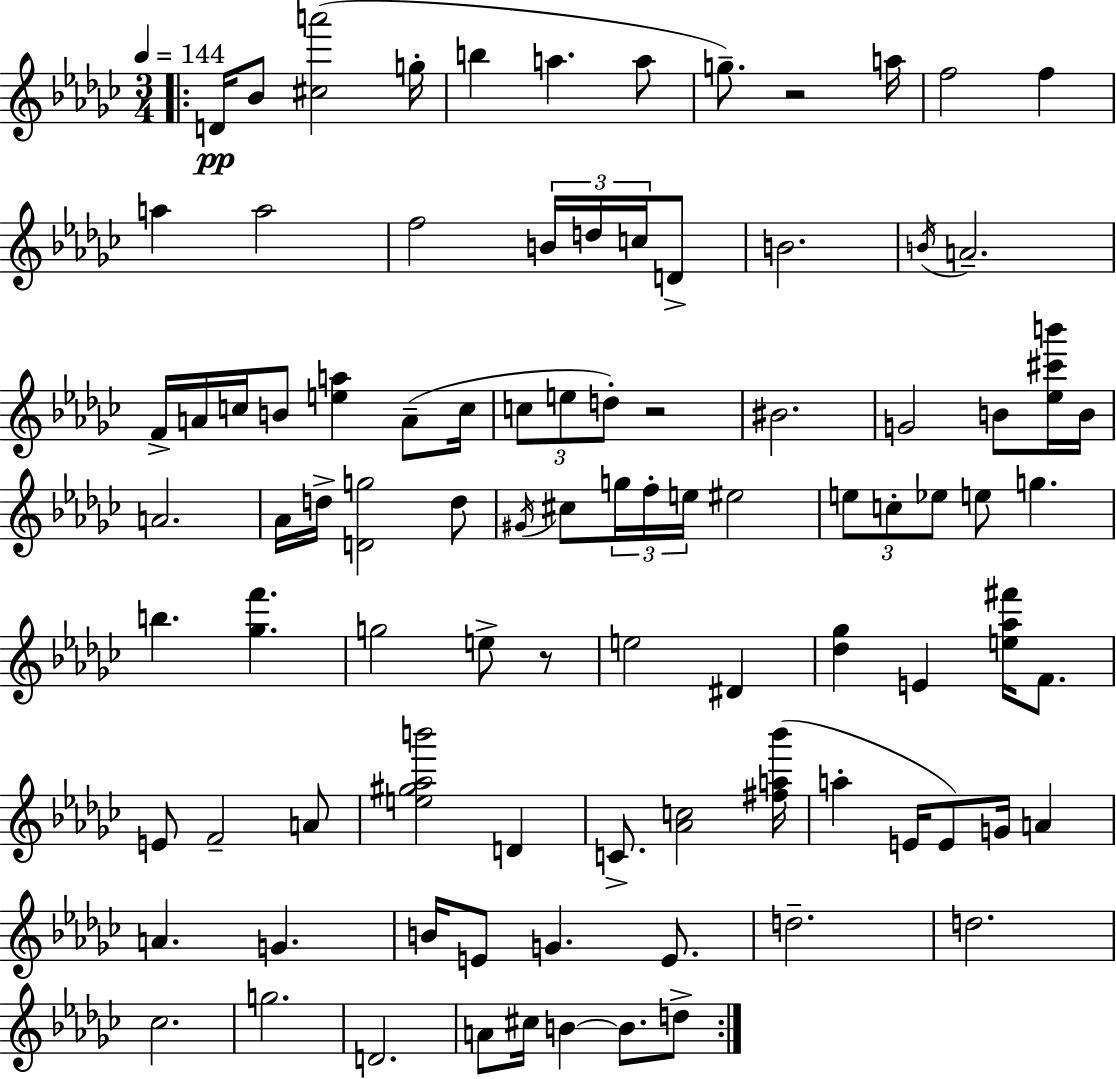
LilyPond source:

{
  \clef treble
  \numericTimeSignature
  \time 3/4
  \key ees \minor
  \tempo 4 = 144
  \repeat volta 2 { \bar ".|:" d'16\pp bes'8 <cis'' a'''>2( g''16-. | b''4 a''4. a''8 | g''8.--) r2 a''16 | f''2 f''4 | \break a''4 a''2 | f''2 \tuplet 3/2 { b'16 d''16 c''16 } d'8-> | b'2. | \acciaccatura { b'16 } a'2.-- | \break f'16-> a'16 c''16 b'8 <e'' a''>4 a'8--( c''16 | \tuplet 3/2 { c''8 e''8 d''8-.) } r2 | bis'2. | g'2 b'8 <ees'' cis''' b'''>16 b'16 | \break a'2. | aes'16 d''16-> <d' g''>2 d''8 | \acciaccatura { gis'16 } cis''8 \tuplet 3/2 { g''16 f''16-. e''16 } eis''2 | \tuplet 3/2 { e''8 c''8-. ees''8 } e''8 g''4. | \break b''4. <ges'' f'''>4. | g''2 e''8-> r8 | e''2 dis'4 | <des'' ges''>4 e'4 <e'' aes'' fis'''>16 f'8. | \break e'8 f'2-- a'8 | <e'' gis'' aes'' b'''>2 d'4 | c'8.-> <aes' c''>2 <fis'' a'' bes'''>16( | a''4-. e'16 e'8) g'16 a'4 | \break a'4. g'4. | b'16 e'8 g'4. e'8. | d''2.-- | d''2. | \break ces''2. | g''2. | d'2. | a'8 cis''16 b'4~ b'8. d''8-> | \break }
}